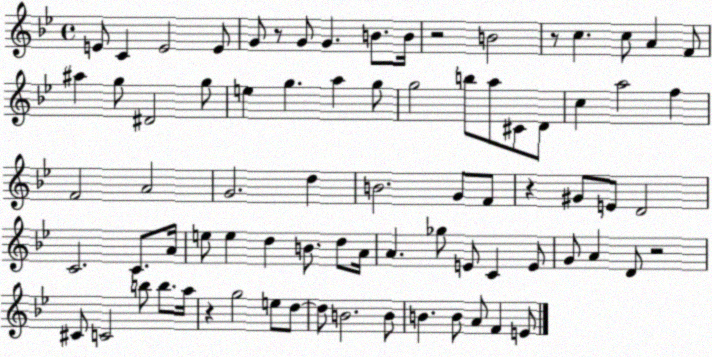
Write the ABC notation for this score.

X:1
T:
M:C
L:1/8
K:Bb
=E C2 =E4 =E | G z G G3 =B3/2 =B/2 | z4 =B4 | z c3 c A2 F |
^a2 g ^D4 g | =e2 g3 a2 g | g4 =b a ^C D | c2 a4 f2 |
F4 A4 | G6 d2 | =B6 G F | z2 ^G =E D4 |
C6 C3/2 A/2 | =e =e2 d2 =B3/2 d A/2 | A3 _g =E C2 =E | G A2 D z4 |
^C =C4 =b =b3/2 a/2 | z2 g4 =e d- | d =B6 =B | =B3 =B A F2 =E |]